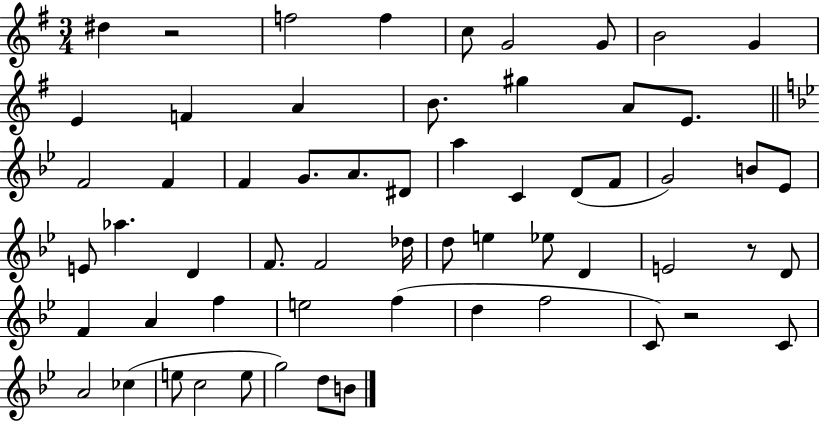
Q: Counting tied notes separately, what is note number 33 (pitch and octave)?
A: F4